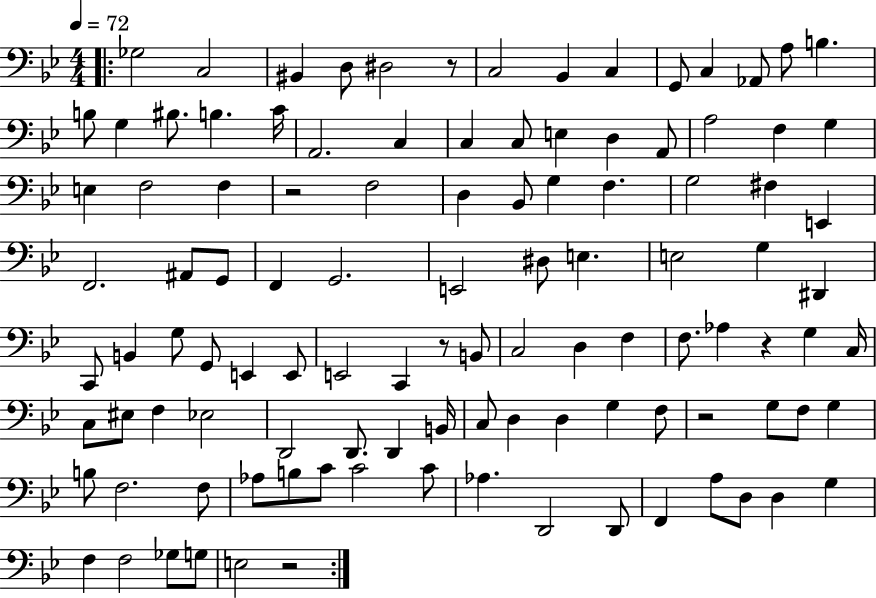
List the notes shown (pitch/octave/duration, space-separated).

Gb3/h C3/h B#2/q D3/e D#3/h R/e C3/h Bb2/q C3/q G2/e C3/q Ab2/e A3/e B3/q. B3/e G3/q B#3/e. B3/q. C4/s A2/h. C3/q C3/q C3/e E3/q D3/q A2/e A3/h F3/q G3/q E3/q F3/h F3/q R/h F3/h D3/q Bb2/e G3/q F3/q. G3/h F#3/q E2/q F2/h. A#2/e G2/e F2/q G2/h. E2/h D#3/e E3/q. E3/h G3/q D#2/q C2/e B2/q G3/e G2/e E2/q E2/e E2/h C2/q R/e B2/e C3/h D3/q F3/q F3/e. Ab3/q R/q G3/q C3/s C3/e E#3/e F3/q Eb3/h D2/h D2/e. D2/q B2/s C3/e D3/q D3/q G3/q F3/e R/h G3/e F3/e G3/q B3/e F3/h. F3/e Ab3/e B3/e C4/e C4/h C4/e Ab3/q. D2/h D2/e F2/q A3/e D3/e D3/q G3/q F3/q F3/h Gb3/e G3/e E3/h R/h